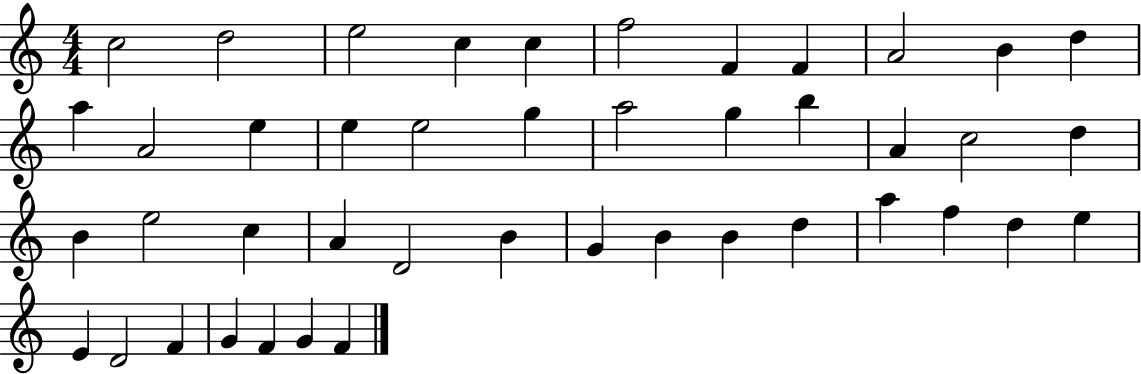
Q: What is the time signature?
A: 4/4